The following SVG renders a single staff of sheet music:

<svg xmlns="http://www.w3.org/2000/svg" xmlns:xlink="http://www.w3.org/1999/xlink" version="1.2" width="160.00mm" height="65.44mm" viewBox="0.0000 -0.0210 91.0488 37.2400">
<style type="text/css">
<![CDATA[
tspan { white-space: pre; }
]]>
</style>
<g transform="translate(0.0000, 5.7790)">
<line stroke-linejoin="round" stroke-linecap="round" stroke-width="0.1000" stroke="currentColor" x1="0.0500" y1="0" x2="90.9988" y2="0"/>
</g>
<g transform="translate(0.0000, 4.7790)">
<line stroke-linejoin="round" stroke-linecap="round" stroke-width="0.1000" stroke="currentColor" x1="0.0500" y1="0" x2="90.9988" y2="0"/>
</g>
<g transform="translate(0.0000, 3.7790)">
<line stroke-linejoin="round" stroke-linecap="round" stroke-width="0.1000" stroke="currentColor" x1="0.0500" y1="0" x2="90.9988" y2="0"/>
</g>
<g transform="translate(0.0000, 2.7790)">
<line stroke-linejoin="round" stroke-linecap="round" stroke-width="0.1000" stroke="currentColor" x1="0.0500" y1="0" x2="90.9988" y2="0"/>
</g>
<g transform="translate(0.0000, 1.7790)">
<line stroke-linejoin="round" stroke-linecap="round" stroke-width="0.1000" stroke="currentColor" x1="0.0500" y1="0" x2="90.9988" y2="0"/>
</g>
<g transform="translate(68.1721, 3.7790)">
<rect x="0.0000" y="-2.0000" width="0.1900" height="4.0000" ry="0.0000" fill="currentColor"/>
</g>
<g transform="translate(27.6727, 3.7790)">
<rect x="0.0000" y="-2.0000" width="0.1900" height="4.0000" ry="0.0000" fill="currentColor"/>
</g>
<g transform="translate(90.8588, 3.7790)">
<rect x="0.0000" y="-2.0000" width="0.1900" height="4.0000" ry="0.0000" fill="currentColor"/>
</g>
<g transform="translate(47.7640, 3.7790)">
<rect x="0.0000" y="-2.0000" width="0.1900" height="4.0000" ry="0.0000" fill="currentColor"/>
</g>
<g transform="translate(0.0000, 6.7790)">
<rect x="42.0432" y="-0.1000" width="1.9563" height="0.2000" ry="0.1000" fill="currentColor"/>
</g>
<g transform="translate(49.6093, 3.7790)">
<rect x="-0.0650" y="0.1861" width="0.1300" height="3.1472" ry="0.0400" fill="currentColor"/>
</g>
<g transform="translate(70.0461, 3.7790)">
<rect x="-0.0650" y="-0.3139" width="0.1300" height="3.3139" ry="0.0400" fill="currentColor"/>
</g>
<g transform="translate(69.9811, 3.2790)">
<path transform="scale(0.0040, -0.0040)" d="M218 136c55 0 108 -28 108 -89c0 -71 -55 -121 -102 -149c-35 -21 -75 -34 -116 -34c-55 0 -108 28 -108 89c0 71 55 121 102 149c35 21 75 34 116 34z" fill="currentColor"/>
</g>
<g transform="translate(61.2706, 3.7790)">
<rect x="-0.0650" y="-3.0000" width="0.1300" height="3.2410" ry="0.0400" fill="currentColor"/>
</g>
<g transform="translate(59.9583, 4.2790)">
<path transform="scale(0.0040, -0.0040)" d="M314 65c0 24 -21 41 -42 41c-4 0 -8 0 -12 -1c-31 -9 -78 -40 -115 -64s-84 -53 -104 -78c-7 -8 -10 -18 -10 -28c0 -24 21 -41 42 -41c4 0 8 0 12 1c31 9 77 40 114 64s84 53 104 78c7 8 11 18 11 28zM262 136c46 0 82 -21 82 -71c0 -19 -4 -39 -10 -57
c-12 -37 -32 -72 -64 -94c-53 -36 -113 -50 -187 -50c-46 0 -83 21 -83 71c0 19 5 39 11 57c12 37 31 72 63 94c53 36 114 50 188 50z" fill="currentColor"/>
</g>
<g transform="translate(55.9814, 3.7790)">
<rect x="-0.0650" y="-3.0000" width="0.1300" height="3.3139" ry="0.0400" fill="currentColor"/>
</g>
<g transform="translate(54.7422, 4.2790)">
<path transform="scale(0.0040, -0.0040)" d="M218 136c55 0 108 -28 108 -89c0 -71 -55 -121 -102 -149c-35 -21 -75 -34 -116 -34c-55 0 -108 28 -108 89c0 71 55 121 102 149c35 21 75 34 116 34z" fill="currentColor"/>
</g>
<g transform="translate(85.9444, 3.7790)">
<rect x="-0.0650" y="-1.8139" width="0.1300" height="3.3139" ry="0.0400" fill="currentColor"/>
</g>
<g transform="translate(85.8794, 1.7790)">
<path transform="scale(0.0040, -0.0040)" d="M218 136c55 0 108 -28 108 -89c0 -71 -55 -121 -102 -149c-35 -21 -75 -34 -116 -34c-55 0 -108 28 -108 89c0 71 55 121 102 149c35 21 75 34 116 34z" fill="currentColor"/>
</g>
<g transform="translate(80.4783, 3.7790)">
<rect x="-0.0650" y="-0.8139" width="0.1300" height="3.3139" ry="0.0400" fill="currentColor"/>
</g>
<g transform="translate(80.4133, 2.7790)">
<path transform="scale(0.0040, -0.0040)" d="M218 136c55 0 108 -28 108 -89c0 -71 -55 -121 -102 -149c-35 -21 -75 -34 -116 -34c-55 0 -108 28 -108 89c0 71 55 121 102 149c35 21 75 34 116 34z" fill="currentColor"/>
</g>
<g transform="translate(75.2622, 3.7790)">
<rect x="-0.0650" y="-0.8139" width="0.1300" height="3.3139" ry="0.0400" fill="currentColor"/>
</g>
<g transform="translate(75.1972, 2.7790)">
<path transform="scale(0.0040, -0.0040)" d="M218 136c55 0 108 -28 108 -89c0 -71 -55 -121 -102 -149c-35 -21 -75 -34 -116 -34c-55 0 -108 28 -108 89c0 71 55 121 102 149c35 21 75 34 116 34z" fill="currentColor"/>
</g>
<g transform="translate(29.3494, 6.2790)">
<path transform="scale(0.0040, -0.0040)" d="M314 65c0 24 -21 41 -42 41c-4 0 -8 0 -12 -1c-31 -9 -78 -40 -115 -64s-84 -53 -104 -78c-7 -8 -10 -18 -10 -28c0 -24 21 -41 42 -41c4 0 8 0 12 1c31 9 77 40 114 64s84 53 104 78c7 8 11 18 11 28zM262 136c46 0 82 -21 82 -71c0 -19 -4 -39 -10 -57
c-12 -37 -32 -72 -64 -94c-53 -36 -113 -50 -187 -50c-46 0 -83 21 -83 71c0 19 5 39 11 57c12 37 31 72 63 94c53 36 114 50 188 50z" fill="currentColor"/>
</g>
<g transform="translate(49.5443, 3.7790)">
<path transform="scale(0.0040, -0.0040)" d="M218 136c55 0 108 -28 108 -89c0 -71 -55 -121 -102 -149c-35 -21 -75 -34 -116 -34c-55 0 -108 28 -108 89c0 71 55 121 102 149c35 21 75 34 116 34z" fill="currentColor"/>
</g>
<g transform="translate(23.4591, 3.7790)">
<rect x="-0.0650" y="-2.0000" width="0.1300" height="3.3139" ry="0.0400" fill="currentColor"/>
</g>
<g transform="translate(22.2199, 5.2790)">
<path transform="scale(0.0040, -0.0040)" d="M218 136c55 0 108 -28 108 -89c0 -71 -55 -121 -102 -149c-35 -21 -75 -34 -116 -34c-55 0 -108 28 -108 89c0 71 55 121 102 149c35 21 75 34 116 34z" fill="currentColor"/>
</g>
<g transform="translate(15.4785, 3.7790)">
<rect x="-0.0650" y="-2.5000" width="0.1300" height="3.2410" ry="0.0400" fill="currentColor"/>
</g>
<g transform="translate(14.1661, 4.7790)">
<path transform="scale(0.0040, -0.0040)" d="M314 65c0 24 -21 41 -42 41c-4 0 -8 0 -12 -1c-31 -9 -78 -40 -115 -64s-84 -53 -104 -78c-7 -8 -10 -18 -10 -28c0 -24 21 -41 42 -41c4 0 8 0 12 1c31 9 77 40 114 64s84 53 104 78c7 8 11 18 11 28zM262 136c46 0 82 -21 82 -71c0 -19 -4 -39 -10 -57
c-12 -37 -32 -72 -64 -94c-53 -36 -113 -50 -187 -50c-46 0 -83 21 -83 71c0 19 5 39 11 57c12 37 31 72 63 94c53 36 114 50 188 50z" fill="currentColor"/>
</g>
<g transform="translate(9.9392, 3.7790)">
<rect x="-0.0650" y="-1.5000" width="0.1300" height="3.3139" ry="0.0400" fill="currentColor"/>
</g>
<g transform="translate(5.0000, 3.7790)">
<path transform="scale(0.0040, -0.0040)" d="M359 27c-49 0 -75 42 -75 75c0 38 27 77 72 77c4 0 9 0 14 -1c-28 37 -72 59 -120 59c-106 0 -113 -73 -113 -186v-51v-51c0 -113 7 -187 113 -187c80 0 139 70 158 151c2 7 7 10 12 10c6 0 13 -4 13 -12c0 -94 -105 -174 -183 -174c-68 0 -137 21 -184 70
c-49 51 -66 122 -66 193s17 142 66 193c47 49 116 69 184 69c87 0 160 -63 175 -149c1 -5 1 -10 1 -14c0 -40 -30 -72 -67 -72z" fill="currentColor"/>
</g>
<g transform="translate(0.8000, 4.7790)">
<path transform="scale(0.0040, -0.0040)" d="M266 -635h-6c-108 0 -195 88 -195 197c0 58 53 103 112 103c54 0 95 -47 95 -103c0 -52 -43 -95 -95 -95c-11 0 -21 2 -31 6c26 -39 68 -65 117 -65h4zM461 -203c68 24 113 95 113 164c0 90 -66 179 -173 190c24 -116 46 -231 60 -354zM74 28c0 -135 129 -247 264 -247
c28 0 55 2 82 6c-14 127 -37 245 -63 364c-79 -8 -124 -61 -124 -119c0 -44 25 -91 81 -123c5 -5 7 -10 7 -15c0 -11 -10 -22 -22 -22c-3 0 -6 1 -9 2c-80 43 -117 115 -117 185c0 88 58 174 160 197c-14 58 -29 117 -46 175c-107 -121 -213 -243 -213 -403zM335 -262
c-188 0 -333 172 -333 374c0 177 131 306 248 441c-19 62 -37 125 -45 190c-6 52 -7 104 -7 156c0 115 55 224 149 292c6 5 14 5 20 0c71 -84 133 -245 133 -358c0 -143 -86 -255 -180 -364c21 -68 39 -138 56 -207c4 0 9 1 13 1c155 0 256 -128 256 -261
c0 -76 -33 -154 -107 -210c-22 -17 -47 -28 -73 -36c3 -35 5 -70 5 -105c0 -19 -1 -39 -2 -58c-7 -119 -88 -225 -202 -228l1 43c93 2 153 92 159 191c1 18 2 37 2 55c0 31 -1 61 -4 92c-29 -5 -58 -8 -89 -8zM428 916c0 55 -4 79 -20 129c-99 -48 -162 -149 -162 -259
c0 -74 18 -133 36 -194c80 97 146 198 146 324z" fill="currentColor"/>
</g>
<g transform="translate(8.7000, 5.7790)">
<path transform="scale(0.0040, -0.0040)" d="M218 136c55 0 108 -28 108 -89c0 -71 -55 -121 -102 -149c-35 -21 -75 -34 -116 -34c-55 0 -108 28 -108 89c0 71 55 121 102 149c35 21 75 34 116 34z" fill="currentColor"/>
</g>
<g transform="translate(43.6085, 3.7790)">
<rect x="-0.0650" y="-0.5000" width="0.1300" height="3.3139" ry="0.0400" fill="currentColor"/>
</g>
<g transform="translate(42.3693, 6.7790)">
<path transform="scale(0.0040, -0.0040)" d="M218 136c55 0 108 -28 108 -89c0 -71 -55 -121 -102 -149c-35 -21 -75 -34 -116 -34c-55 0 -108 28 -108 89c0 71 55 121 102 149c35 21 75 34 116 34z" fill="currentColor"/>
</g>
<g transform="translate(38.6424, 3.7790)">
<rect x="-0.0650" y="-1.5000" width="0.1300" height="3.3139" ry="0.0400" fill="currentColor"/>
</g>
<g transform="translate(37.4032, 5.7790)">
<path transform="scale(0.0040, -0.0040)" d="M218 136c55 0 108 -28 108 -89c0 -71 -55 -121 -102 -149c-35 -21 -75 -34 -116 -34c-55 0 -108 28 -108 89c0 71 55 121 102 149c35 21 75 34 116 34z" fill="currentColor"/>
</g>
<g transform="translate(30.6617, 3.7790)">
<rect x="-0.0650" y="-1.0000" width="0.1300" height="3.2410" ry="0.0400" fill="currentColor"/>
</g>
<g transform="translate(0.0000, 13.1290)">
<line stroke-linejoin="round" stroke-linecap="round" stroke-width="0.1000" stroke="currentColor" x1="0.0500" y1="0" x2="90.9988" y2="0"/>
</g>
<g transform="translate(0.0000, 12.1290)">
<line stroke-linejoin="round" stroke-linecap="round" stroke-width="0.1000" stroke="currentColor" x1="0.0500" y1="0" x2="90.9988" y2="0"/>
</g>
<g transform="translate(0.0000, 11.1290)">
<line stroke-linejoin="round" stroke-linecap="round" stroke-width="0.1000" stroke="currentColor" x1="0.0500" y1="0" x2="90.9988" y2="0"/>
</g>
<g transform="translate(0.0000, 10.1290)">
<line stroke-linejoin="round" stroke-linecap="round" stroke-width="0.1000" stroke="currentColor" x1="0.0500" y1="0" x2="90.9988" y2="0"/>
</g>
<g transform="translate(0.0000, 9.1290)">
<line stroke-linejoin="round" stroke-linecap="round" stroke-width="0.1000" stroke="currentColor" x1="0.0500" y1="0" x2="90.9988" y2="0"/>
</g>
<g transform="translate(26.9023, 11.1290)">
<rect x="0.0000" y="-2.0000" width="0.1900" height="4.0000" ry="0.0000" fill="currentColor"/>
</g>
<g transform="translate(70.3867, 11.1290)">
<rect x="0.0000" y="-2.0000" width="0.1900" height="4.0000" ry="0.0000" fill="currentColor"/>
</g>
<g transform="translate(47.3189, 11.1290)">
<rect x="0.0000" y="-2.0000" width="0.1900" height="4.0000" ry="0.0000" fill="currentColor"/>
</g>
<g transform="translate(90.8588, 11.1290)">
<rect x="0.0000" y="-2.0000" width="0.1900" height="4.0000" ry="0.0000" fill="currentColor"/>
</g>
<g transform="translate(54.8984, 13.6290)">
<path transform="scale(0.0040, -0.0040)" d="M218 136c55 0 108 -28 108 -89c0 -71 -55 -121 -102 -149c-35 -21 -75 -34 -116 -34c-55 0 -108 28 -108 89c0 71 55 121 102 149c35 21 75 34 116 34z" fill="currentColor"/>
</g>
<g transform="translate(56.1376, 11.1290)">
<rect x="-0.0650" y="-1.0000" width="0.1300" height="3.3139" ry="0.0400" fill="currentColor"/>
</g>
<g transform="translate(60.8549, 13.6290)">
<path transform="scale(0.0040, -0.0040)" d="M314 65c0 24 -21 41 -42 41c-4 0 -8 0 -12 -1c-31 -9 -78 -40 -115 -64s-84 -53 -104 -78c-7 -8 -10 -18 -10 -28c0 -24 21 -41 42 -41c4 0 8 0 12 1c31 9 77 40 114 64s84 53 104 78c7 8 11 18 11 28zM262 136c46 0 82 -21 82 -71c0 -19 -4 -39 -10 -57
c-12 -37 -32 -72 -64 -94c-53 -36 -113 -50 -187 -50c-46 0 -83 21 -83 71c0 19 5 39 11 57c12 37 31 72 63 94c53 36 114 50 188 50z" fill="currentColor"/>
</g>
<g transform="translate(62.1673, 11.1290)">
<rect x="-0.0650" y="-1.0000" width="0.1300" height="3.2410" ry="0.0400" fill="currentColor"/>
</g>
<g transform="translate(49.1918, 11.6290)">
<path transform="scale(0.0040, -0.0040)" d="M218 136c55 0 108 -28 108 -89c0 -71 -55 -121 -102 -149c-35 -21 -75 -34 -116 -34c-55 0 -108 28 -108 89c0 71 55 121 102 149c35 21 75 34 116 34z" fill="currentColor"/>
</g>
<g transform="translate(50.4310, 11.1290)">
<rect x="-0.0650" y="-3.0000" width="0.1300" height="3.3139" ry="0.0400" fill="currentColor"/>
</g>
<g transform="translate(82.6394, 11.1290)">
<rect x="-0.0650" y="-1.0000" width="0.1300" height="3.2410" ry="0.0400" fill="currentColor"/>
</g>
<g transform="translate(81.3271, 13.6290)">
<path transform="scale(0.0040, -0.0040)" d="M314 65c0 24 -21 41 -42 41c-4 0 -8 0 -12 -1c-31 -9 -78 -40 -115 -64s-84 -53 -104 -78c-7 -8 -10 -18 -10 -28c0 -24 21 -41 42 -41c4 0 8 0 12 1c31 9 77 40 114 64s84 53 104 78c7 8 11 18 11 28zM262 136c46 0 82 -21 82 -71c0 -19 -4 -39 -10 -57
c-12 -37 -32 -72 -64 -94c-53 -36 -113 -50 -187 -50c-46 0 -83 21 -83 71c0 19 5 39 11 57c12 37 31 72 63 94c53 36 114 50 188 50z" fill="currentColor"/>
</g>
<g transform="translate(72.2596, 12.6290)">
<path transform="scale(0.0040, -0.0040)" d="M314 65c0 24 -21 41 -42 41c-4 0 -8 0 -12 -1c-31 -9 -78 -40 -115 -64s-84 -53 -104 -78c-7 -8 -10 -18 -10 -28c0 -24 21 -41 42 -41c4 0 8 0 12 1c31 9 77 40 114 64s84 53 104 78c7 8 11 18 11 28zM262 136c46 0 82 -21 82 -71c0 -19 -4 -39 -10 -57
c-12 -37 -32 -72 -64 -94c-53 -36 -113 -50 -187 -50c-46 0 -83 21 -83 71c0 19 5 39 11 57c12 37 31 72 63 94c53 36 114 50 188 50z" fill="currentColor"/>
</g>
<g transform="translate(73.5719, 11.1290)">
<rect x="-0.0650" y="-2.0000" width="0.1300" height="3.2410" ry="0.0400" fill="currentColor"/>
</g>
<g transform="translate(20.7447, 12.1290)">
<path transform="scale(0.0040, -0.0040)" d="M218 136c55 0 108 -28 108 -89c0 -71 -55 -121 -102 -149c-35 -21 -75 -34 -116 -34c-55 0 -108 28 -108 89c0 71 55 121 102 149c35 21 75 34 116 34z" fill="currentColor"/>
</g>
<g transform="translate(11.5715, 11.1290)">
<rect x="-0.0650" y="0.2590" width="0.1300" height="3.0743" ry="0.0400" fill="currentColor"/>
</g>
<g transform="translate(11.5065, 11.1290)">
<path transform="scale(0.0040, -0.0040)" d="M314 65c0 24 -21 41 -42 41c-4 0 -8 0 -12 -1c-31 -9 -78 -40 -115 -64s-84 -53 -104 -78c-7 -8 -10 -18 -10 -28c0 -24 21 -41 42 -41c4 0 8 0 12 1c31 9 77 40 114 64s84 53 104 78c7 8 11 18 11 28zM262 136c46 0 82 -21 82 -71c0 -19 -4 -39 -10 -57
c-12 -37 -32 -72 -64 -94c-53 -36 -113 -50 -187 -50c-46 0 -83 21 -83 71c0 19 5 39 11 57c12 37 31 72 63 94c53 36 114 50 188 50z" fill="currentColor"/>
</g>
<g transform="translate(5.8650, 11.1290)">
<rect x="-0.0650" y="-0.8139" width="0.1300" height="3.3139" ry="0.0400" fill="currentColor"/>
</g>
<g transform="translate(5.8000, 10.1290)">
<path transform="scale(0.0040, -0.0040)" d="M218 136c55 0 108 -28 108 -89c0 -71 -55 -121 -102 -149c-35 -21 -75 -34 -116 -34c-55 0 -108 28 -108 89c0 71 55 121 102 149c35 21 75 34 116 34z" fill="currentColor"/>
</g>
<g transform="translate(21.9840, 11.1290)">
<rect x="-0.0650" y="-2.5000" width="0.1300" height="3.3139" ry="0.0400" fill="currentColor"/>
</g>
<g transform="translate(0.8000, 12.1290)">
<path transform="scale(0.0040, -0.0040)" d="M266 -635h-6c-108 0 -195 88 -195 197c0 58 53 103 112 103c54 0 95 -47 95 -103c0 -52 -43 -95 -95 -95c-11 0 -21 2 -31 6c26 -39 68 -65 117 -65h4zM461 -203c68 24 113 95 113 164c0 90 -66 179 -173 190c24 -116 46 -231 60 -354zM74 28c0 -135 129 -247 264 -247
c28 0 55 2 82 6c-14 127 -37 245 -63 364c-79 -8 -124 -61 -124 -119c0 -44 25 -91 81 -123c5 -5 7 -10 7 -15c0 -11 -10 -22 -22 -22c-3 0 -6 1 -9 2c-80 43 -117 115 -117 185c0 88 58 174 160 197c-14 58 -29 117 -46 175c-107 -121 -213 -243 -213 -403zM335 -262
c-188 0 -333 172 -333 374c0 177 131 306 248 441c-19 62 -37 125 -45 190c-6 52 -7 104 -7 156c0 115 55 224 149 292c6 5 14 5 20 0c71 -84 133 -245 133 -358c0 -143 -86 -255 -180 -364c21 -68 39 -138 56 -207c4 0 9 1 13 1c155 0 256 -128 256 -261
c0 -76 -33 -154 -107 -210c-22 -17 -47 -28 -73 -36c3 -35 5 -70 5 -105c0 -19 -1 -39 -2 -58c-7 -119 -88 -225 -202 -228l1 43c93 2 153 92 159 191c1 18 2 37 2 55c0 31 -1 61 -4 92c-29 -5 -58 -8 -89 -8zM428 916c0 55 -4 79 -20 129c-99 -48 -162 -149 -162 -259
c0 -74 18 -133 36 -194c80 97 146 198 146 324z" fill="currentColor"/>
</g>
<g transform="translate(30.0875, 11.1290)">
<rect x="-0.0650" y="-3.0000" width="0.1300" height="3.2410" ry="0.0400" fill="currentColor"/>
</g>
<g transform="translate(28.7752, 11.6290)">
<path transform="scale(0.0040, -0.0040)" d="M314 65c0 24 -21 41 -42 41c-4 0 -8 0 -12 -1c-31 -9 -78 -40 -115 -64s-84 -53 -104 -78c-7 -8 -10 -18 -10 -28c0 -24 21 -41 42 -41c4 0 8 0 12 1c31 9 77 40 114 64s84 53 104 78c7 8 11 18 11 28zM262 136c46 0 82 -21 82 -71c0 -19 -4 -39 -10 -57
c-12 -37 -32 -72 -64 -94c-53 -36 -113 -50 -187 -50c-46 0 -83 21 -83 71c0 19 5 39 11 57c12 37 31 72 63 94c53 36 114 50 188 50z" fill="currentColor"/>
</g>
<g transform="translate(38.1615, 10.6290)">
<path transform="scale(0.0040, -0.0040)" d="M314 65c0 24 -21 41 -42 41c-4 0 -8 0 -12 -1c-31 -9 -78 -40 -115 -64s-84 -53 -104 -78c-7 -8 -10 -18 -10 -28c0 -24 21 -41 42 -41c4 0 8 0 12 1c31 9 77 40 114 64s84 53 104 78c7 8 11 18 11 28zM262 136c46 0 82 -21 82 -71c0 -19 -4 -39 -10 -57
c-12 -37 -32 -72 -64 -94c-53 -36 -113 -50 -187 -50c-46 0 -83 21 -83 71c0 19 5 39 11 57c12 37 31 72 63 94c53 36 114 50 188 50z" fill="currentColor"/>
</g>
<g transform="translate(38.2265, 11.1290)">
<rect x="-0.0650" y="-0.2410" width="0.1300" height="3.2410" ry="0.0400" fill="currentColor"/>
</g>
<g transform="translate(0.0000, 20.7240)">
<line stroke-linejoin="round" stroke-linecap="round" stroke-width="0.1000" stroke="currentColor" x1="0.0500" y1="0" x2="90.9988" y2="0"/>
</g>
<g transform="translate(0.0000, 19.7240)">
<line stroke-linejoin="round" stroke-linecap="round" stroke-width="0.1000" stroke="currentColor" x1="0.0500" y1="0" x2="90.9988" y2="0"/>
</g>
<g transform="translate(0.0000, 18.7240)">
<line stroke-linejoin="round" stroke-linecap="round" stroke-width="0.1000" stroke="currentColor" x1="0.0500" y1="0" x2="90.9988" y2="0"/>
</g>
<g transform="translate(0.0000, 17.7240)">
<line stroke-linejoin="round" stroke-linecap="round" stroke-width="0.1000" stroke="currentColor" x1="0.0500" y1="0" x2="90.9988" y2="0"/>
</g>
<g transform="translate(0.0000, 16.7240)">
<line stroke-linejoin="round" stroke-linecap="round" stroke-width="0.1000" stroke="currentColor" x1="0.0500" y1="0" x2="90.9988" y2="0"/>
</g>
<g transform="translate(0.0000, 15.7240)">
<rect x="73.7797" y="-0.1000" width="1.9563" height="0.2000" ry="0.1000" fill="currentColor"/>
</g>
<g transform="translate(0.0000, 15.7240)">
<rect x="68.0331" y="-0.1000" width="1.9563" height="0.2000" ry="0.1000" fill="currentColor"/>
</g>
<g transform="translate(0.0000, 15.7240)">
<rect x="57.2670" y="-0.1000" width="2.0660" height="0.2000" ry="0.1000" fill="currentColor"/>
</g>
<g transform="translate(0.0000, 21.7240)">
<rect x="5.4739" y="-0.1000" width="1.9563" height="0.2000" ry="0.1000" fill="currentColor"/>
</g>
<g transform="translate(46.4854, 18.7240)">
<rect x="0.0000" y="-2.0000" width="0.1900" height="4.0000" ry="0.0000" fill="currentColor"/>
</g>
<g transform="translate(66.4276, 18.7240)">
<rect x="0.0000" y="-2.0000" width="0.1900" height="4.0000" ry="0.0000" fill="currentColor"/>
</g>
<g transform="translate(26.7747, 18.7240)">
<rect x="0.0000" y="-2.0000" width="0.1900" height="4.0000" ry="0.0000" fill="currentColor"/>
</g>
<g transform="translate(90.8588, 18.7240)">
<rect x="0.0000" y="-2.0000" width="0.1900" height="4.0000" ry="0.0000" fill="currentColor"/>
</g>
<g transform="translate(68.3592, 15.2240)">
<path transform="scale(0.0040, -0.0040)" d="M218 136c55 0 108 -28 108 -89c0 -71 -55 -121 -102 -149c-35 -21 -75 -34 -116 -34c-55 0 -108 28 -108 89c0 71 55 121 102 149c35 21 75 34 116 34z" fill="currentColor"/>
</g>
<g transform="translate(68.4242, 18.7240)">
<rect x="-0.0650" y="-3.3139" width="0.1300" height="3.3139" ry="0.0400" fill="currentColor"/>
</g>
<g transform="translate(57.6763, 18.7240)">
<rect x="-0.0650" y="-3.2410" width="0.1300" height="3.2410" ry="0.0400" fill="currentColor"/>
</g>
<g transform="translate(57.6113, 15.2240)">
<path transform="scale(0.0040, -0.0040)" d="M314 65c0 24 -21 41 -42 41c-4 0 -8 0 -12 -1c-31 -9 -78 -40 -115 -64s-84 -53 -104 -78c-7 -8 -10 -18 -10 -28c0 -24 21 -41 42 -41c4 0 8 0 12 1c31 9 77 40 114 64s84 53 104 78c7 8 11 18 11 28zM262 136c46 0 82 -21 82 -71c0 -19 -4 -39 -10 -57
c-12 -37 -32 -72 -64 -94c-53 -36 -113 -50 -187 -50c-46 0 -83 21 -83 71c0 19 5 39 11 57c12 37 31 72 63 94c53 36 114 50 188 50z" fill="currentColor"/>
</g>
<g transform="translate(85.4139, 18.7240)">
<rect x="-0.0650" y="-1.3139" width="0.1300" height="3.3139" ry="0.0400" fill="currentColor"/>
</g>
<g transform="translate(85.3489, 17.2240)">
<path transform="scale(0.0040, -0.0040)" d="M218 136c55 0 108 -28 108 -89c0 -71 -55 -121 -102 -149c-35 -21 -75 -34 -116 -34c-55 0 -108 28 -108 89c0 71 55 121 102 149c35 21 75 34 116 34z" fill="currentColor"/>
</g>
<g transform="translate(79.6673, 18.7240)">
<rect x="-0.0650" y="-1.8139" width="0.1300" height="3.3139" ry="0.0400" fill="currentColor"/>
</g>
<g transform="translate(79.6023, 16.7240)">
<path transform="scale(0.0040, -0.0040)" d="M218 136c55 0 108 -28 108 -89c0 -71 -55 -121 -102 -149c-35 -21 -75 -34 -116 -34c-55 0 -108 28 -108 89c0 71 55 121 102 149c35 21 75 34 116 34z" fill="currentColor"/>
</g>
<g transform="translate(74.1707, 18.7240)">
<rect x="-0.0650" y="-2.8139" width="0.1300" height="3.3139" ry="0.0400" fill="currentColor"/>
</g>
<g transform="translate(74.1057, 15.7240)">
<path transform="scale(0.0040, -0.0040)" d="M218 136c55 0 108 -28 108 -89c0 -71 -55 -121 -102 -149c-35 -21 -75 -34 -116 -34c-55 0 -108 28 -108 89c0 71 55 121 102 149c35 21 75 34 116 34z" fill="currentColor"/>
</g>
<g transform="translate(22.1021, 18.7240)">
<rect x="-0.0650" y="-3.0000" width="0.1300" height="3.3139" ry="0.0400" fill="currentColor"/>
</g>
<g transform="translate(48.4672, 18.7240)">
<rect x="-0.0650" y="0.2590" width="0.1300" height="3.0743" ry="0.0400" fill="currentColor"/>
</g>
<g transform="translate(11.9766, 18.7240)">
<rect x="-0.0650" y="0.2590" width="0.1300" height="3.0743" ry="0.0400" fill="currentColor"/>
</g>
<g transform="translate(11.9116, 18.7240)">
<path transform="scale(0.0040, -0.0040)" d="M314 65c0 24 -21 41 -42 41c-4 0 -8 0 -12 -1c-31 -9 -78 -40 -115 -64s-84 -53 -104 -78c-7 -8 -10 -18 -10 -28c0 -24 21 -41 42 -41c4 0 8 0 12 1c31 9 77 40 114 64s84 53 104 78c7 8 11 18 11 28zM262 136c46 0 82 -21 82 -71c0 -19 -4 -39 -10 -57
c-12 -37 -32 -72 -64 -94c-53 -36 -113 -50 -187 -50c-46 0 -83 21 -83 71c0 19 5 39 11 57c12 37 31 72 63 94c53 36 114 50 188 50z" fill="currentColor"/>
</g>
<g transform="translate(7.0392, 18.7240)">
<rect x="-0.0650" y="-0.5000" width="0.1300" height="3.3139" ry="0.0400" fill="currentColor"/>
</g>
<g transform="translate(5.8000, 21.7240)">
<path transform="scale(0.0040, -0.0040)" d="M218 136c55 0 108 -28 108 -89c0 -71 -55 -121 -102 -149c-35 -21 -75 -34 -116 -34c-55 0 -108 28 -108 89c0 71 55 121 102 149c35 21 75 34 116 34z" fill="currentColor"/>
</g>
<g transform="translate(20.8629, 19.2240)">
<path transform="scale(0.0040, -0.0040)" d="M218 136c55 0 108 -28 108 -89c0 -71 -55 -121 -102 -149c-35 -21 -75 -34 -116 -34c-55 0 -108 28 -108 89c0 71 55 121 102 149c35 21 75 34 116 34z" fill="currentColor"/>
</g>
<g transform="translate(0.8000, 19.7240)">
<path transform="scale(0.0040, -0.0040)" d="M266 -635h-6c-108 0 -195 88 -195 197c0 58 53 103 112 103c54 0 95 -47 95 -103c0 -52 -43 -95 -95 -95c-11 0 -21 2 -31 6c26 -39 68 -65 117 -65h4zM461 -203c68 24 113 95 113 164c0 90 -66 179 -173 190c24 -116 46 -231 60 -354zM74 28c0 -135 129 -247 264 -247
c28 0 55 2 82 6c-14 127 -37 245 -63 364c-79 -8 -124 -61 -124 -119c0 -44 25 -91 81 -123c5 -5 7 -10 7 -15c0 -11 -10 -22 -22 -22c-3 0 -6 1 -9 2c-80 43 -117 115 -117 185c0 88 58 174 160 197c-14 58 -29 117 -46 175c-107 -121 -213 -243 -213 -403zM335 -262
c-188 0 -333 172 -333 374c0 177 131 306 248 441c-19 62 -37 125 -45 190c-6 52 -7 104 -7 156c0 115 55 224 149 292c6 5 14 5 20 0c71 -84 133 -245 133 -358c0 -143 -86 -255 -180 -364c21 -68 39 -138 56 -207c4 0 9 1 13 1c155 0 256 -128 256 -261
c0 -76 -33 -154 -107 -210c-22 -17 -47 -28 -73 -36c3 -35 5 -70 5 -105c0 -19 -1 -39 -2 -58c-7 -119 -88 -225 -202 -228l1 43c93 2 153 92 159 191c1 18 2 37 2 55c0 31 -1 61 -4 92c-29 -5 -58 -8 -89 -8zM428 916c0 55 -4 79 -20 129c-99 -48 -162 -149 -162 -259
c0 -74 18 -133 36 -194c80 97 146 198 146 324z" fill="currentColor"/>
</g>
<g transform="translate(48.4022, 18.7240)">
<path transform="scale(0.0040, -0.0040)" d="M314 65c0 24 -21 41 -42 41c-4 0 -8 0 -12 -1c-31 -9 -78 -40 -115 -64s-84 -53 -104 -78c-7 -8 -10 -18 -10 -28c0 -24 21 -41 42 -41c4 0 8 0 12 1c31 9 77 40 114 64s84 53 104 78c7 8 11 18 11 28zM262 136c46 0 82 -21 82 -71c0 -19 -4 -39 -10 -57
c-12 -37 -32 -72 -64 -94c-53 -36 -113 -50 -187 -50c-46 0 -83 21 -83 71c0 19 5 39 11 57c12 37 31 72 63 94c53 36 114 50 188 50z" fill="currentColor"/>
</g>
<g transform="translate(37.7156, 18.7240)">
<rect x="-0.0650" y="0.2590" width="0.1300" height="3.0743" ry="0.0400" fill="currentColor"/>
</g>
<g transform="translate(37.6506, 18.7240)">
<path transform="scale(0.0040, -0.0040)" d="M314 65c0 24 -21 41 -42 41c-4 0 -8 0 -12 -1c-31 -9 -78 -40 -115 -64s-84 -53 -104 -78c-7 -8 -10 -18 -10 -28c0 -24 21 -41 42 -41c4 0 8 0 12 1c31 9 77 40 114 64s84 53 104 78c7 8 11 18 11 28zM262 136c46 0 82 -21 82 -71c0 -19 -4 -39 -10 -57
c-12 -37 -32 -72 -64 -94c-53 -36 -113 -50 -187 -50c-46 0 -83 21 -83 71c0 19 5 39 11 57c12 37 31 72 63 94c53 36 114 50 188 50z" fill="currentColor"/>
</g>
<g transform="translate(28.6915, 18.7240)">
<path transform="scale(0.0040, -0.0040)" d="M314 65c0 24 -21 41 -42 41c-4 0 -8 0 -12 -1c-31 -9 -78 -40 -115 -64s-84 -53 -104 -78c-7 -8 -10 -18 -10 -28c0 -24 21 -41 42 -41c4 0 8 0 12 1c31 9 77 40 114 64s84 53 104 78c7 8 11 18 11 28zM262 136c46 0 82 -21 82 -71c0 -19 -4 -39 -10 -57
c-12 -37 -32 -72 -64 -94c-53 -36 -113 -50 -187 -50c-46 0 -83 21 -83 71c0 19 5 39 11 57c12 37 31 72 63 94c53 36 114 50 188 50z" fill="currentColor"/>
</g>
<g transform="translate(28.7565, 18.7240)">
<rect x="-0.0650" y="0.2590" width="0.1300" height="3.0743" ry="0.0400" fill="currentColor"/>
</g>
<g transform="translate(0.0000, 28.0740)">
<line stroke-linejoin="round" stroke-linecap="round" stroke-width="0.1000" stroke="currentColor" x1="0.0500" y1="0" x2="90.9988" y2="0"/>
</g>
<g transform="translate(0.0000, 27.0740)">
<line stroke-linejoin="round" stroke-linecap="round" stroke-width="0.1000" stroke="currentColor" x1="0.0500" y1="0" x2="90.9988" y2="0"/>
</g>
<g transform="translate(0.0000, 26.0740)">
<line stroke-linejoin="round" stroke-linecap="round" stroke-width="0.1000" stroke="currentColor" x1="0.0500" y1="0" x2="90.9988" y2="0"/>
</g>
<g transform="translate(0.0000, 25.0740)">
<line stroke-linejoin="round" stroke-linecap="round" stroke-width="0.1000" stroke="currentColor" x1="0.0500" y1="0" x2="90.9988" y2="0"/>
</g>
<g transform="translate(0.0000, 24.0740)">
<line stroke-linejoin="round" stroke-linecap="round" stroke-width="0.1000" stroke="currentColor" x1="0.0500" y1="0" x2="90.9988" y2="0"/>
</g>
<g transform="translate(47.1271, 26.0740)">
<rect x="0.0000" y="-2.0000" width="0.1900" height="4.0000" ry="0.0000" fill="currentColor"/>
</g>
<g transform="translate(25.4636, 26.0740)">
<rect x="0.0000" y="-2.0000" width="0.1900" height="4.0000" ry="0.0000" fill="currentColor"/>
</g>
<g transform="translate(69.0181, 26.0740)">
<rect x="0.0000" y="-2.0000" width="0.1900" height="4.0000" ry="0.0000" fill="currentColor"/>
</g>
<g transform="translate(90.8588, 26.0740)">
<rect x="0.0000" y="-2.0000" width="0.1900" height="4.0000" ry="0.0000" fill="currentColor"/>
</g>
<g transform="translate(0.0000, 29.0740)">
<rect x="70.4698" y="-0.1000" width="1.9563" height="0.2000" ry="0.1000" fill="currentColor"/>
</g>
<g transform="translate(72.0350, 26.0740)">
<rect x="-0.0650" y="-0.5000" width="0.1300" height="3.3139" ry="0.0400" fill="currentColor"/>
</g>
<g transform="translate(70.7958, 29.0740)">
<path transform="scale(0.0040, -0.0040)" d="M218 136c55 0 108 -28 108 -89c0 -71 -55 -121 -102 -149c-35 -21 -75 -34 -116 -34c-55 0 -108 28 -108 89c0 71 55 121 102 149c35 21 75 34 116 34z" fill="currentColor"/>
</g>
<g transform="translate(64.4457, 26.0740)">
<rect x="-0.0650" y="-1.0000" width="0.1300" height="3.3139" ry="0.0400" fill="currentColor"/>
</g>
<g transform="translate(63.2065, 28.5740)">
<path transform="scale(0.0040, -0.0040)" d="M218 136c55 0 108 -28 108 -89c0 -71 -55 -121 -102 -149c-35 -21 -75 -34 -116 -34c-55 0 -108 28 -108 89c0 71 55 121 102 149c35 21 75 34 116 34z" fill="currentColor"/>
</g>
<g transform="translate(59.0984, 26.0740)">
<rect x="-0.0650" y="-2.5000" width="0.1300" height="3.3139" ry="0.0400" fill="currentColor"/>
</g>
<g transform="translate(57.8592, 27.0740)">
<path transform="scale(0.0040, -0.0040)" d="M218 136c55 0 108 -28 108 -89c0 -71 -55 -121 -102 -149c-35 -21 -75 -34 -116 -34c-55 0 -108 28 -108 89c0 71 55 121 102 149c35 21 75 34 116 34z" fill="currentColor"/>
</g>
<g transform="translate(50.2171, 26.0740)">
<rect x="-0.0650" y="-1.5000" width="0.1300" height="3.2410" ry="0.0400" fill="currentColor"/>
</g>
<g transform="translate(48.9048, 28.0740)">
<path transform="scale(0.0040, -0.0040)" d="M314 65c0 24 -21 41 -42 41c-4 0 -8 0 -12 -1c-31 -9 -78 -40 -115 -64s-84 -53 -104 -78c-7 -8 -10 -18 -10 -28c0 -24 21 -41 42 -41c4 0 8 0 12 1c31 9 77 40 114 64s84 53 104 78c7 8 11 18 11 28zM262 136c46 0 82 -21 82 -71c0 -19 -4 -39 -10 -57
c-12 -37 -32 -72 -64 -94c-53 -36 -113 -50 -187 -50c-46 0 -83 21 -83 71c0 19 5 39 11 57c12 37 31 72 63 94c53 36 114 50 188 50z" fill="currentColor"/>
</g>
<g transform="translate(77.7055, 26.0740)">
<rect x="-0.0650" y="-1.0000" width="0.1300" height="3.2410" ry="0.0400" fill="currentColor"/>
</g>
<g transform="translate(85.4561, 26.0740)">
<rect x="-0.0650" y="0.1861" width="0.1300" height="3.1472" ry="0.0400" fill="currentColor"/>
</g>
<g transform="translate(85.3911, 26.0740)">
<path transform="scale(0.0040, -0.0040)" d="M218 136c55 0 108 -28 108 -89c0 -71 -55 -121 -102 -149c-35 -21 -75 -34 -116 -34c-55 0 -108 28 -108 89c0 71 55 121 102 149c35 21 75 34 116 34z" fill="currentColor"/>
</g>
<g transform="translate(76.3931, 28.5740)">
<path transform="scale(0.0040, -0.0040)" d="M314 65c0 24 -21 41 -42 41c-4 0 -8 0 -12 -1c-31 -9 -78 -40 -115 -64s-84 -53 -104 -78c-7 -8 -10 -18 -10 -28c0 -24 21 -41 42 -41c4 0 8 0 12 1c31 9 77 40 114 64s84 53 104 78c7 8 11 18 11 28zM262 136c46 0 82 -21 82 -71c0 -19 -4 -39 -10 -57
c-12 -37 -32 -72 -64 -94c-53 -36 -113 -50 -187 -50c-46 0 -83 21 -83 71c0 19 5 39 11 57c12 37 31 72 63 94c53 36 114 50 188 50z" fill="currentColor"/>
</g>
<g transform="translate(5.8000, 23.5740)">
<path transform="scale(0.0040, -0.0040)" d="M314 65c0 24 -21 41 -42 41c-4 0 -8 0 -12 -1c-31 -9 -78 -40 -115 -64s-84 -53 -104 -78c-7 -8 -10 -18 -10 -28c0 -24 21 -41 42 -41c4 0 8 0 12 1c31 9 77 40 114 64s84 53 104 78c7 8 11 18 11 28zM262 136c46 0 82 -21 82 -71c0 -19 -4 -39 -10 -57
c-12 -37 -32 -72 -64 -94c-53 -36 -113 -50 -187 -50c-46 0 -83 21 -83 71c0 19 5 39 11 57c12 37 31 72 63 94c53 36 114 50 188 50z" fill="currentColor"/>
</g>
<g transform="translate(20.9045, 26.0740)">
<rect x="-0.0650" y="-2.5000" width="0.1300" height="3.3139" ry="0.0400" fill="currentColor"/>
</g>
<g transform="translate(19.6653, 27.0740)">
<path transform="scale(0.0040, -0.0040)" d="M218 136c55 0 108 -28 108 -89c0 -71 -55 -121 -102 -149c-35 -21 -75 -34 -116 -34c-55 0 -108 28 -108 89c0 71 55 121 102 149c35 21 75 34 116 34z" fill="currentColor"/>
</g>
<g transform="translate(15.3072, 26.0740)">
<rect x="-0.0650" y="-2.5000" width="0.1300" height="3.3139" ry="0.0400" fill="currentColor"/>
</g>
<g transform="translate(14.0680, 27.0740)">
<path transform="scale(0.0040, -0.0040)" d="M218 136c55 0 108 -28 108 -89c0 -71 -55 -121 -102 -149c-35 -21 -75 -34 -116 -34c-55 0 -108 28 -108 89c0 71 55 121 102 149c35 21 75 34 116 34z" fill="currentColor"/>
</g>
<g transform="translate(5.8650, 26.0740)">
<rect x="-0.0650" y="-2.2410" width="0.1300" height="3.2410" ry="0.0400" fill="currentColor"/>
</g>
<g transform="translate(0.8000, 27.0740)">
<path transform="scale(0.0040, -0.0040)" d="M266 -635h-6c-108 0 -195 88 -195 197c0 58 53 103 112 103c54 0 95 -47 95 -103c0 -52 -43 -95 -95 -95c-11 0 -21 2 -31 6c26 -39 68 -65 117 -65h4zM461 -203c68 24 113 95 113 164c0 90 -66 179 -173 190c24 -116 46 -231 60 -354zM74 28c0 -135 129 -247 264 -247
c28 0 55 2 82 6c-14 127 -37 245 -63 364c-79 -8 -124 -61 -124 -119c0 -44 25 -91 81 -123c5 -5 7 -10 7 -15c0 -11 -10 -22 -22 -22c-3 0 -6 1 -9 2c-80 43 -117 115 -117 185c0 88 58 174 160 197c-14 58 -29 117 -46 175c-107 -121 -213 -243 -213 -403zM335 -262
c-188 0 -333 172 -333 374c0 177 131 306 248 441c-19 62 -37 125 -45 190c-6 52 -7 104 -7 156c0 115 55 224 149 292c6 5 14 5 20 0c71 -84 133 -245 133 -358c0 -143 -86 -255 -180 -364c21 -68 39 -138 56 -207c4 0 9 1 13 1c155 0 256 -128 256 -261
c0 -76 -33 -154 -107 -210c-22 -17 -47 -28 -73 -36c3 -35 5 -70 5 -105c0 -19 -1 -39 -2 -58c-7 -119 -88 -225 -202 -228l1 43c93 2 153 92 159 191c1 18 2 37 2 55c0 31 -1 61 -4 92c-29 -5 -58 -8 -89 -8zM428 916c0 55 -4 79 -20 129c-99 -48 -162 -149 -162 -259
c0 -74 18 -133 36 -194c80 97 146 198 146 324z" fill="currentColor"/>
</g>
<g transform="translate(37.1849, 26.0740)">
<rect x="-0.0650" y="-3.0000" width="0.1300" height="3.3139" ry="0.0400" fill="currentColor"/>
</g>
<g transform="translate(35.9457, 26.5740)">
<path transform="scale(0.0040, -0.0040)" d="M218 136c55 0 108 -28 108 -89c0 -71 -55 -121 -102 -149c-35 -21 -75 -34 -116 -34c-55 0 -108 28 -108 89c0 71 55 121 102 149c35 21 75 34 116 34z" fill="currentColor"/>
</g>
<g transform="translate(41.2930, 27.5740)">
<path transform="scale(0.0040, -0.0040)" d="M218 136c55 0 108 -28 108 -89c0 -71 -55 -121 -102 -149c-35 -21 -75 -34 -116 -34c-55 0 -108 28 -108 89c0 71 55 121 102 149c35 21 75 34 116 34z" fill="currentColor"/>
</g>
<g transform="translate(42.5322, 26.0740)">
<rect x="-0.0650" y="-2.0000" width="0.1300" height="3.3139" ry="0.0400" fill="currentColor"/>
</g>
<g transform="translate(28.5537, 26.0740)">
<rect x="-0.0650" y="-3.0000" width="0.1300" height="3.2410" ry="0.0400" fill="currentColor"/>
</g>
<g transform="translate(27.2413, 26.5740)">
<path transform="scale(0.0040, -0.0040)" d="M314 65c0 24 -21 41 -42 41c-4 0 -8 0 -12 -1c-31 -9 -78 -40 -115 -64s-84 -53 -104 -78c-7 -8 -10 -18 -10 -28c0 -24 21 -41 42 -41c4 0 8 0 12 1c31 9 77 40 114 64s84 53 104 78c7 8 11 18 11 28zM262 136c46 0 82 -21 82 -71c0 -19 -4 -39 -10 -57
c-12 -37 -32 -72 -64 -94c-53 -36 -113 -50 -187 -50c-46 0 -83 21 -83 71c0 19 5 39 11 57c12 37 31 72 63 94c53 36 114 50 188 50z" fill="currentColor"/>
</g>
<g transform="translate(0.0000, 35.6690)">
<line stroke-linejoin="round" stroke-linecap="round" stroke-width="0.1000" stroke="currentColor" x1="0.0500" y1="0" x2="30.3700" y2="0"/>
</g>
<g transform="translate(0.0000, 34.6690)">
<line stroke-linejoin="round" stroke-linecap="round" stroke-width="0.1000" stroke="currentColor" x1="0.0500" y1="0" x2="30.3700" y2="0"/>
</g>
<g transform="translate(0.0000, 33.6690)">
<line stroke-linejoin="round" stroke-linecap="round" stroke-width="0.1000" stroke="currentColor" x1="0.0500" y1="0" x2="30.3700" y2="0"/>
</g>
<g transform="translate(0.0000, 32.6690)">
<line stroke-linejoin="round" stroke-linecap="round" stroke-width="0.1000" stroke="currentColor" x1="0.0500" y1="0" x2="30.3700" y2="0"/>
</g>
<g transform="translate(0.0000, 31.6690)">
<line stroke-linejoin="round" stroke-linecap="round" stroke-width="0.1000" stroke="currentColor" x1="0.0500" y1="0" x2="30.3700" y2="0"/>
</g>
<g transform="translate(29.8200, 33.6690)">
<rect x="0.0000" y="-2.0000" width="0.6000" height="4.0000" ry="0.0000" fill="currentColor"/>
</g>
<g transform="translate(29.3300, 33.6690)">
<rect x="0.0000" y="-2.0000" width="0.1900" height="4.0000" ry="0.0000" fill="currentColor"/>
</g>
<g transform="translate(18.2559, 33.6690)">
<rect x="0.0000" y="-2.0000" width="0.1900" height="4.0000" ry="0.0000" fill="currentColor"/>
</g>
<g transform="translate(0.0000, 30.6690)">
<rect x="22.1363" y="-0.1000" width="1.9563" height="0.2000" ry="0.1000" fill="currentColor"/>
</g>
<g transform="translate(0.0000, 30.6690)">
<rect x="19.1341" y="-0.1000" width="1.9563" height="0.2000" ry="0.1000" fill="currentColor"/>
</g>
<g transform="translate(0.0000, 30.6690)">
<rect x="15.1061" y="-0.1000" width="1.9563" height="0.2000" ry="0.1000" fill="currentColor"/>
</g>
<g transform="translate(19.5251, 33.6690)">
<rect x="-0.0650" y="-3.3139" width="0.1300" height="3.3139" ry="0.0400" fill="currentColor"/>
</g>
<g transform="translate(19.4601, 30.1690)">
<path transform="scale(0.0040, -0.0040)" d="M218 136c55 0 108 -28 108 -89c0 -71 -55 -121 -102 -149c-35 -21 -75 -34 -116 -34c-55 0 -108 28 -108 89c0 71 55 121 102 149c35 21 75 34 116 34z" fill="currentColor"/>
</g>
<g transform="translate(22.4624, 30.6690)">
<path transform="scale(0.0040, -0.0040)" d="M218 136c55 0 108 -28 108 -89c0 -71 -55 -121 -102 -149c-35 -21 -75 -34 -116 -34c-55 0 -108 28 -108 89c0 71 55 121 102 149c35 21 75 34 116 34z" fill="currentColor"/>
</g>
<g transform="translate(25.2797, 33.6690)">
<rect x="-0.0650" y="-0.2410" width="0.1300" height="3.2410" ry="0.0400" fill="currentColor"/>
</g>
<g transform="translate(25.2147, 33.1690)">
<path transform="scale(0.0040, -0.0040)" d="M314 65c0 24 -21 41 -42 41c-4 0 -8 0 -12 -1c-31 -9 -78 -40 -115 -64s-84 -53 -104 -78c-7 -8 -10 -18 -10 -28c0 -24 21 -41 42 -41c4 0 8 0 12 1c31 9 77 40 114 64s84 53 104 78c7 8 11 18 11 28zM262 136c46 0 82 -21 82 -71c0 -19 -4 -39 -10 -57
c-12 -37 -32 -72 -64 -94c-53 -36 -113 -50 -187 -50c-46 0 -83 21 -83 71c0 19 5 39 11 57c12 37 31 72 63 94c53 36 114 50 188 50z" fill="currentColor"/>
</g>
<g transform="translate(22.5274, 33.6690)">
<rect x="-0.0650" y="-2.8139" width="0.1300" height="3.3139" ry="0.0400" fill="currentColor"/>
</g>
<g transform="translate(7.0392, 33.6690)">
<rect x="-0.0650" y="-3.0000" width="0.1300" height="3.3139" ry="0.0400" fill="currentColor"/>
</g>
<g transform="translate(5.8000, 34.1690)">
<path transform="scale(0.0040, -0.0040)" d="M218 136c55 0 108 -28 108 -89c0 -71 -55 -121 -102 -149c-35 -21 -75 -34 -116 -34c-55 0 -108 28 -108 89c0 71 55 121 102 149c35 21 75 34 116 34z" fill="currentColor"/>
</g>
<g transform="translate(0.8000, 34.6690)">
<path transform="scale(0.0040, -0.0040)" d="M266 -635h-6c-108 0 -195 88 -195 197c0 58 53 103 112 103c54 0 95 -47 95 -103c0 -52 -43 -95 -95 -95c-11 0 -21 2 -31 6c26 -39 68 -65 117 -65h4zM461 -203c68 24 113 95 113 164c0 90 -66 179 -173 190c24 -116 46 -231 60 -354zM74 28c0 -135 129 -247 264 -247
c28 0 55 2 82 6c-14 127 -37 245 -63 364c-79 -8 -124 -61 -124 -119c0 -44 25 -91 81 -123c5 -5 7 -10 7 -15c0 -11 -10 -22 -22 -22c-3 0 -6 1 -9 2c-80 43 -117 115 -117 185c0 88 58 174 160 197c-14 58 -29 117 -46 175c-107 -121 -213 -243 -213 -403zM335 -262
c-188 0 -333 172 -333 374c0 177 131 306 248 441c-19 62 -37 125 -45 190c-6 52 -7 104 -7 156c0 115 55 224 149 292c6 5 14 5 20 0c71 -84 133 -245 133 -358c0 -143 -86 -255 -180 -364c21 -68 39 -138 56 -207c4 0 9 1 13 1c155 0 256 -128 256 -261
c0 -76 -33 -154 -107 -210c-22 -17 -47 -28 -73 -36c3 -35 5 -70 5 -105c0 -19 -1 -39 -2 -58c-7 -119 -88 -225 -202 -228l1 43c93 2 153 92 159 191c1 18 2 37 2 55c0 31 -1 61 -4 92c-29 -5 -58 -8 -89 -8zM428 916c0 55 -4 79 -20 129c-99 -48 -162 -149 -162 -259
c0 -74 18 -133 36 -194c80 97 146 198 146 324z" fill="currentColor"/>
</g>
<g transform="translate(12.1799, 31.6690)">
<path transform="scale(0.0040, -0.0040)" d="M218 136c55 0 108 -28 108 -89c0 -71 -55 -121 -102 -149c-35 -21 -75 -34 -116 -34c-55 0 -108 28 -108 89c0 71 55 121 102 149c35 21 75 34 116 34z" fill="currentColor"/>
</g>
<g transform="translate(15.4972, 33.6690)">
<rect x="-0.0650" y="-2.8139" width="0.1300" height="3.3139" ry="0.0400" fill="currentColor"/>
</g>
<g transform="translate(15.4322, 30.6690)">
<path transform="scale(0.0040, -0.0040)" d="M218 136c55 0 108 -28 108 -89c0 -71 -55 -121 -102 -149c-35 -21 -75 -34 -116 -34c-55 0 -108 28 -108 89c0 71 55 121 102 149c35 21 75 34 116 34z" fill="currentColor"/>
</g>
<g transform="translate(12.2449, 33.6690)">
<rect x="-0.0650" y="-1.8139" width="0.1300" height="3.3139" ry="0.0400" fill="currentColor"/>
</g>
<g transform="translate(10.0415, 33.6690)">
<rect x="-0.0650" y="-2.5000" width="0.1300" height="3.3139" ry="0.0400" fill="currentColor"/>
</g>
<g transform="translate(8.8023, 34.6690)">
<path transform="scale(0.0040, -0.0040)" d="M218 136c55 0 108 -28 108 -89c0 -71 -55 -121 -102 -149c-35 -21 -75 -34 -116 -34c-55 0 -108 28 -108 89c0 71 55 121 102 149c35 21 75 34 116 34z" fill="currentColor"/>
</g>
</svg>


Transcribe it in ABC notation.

X:1
T:
M:C
L:1/8
K:C
E2 G4 F2 | D4 E2 C2 | B2 A2 A4 | c2 d2 d2 f2 |
d2 B4 G2 | A4 c4 | A2 D2 D4 | F4 D4 |
C2 B4 A2 | B4 B4 | B4 b4 | b2 a2 f2 e2 |
g4 G2 G2 | A4 A2 F2 | E4 G2 D2 | C2 D4 B2 |
A2 G2 f2 a2 | b2 a2 c4 |]